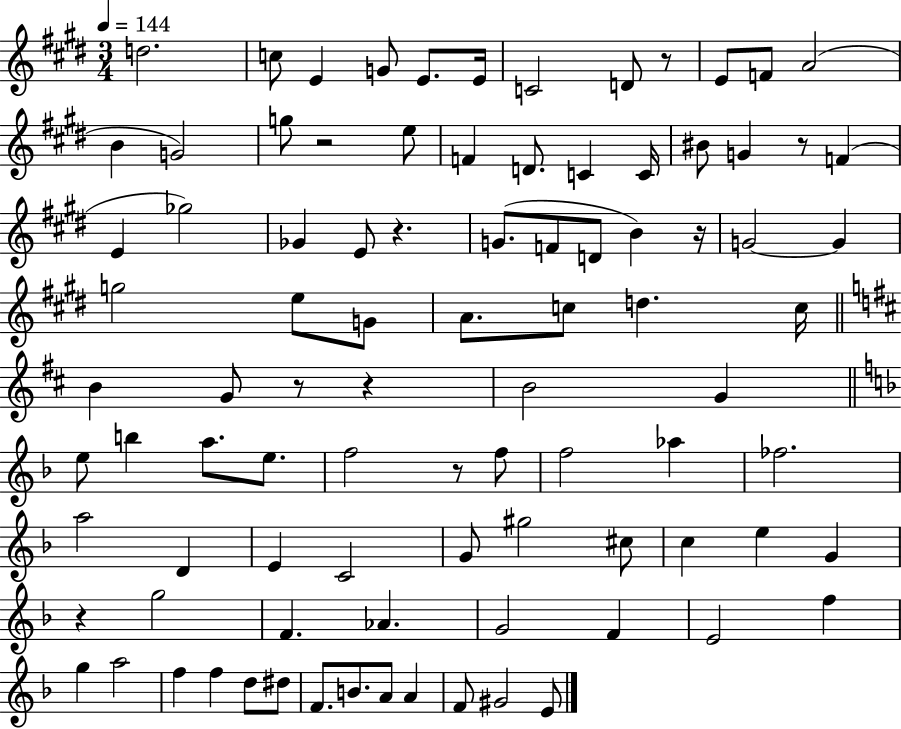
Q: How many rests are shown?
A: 9